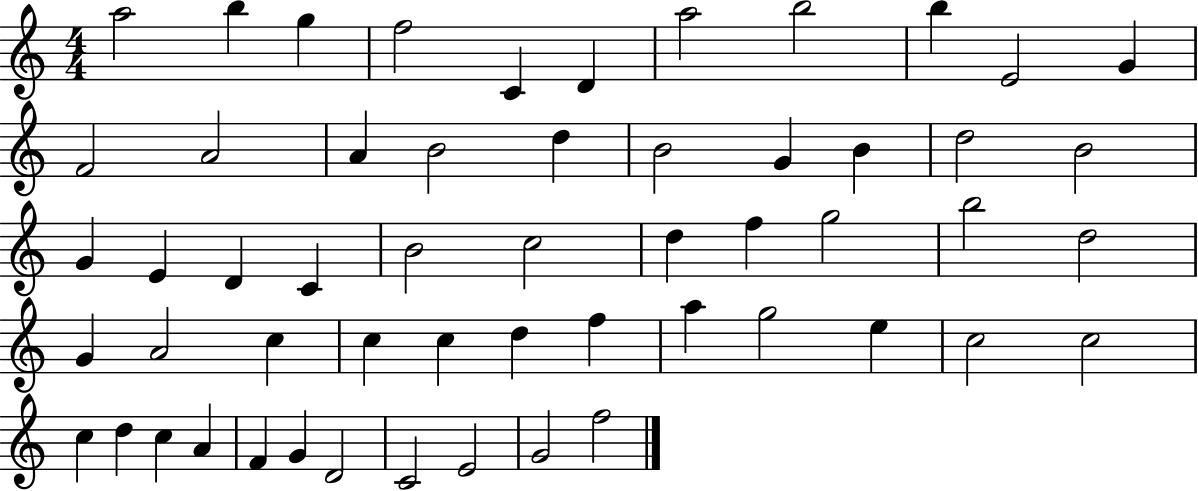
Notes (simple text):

A5/h B5/q G5/q F5/h C4/q D4/q A5/h B5/h B5/q E4/h G4/q F4/h A4/h A4/q B4/h D5/q B4/h G4/q B4/q D5/h B4/h G4/q E4/q D4/q C4/q B4/h C5/h D5/q F5/q G5/h B5/h D5/h G4/q A4/h C5/q C5/q C5/q D5/q F5/q A5/q G5/h E5/q C5/h C5/h C5/q D5/q C5/q A4/q F4/q G4/q D4/h C4/h E4/h G4/h F5/h